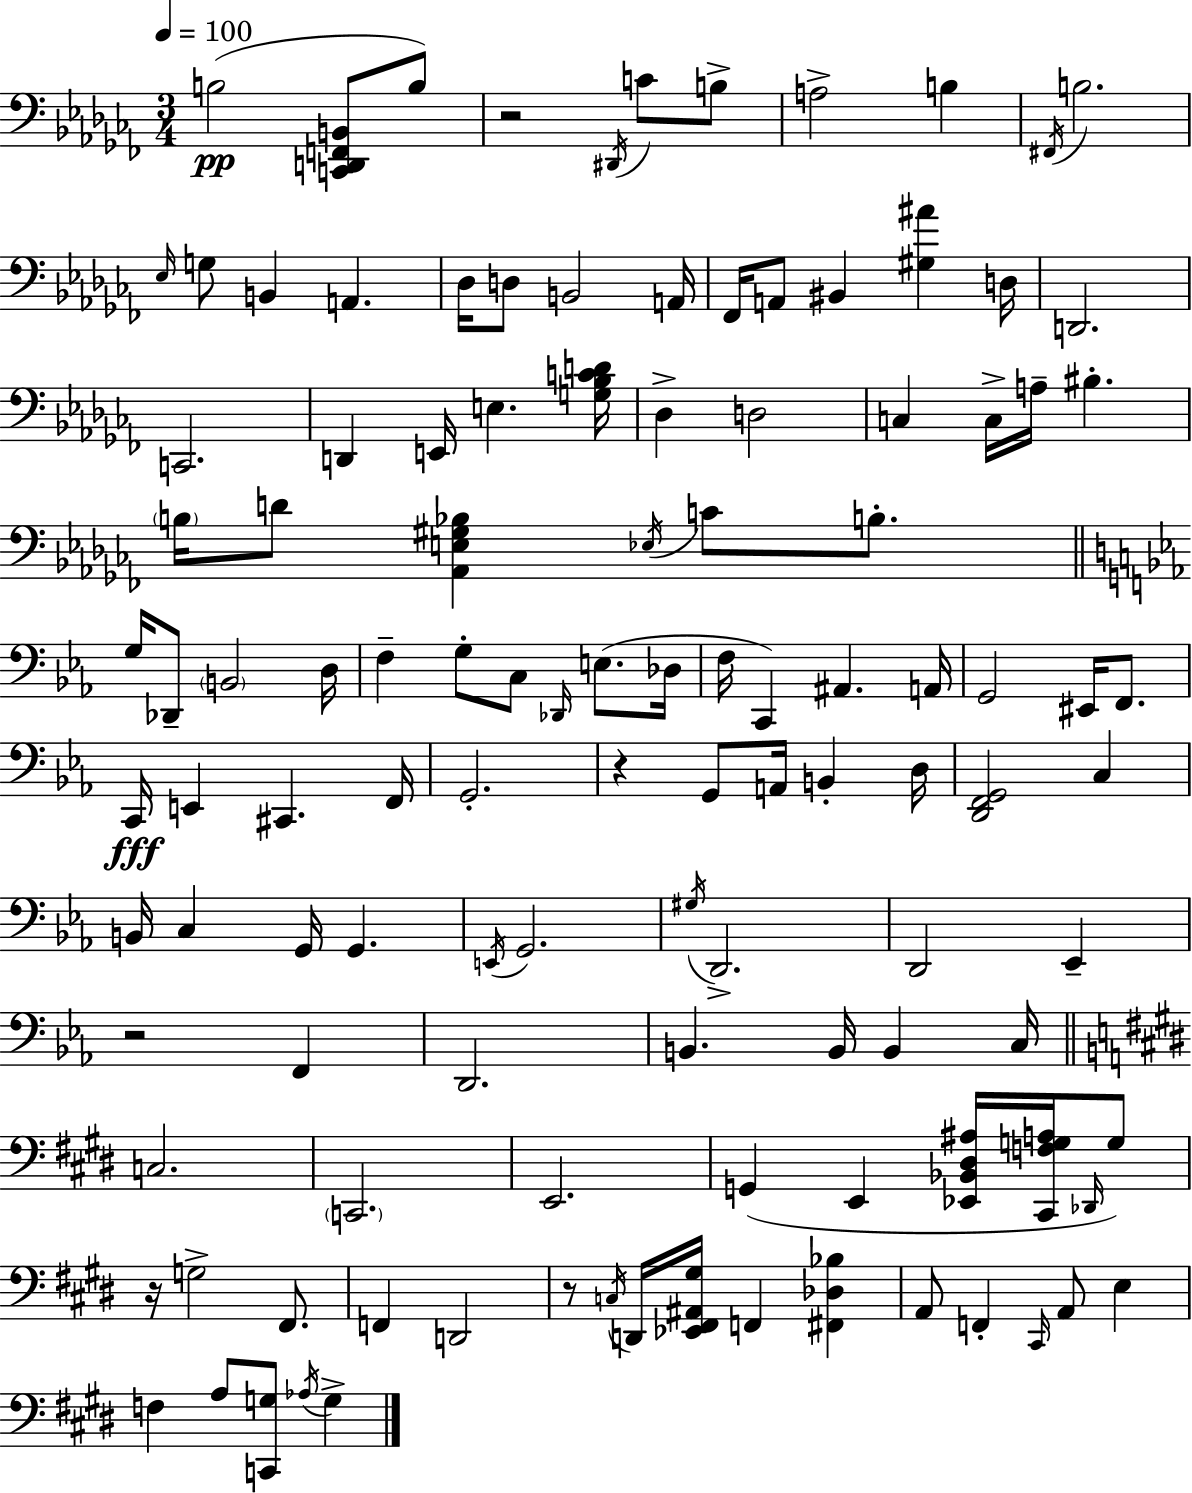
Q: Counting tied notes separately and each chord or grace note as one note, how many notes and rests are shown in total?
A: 118